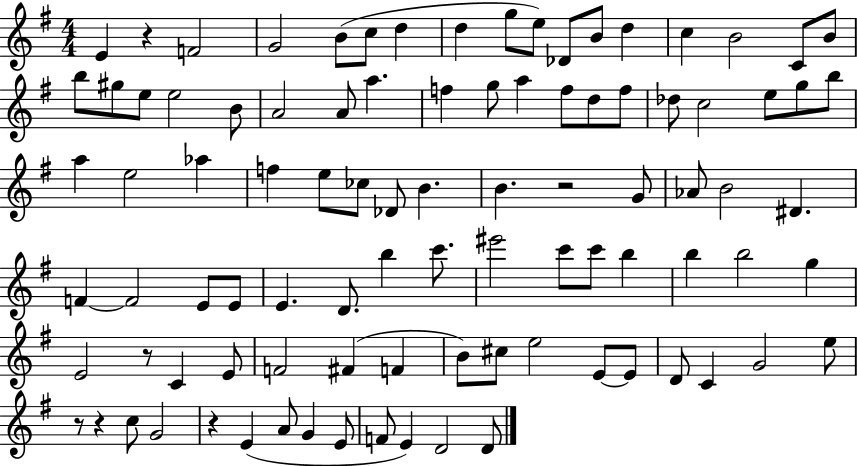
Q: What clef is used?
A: treble